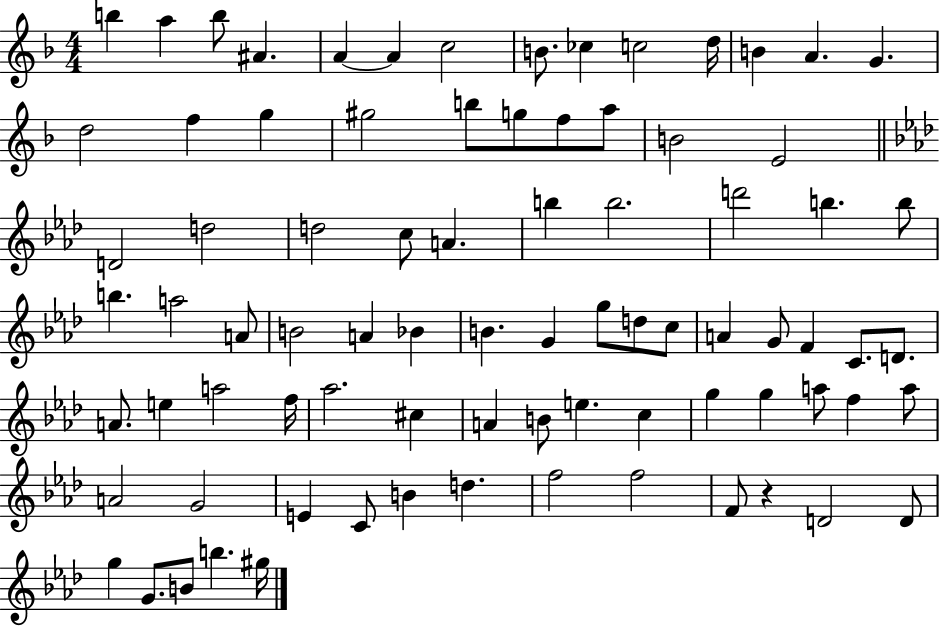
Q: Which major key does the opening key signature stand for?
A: F major